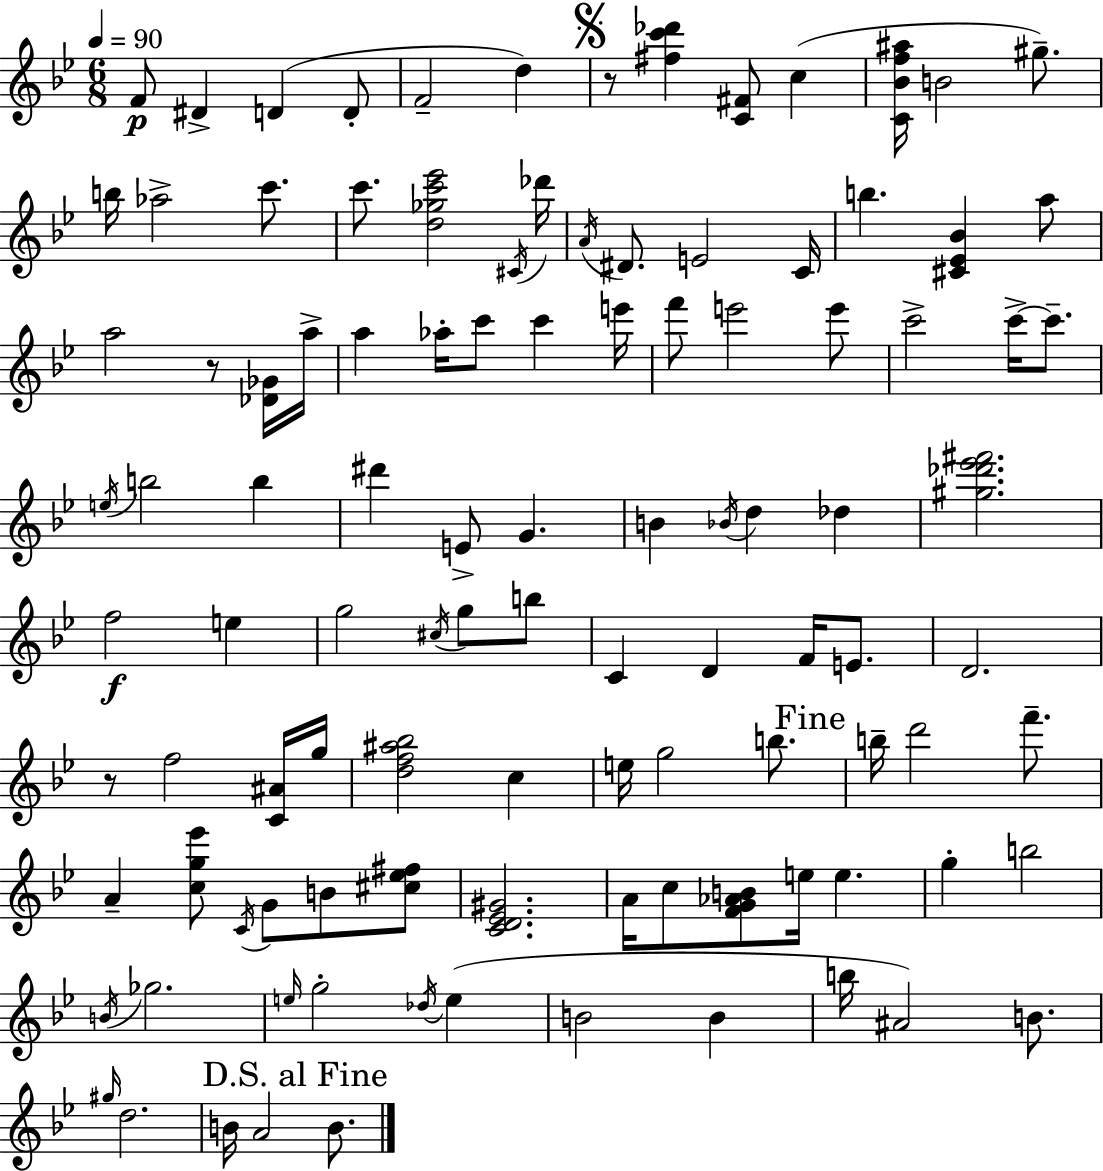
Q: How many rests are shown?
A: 3